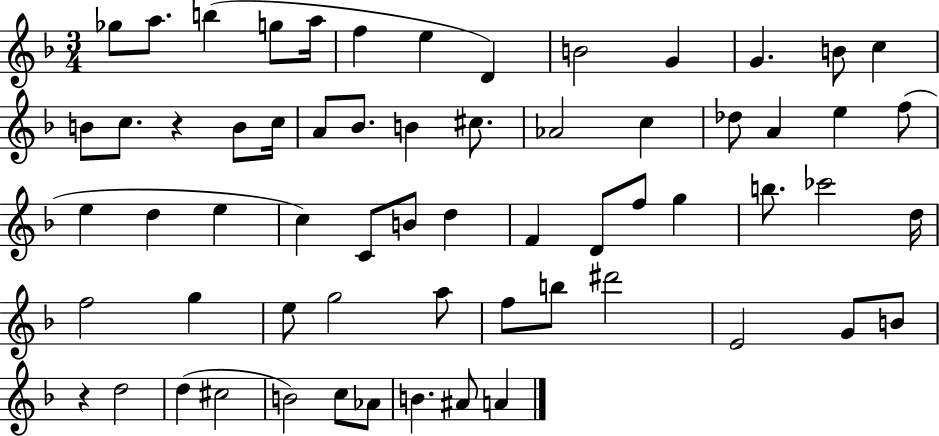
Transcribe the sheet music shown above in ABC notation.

X:1
T:
M:3/4
L:1/8
K:F
_g a3/2 (=b2 =g a/2 | f2 e2 D2) | =B4 G2 | G3 =B c2 |
=B c3/2 z2 =B c/2 | A B3/2 =B2 ^c3/2 | _A4 c2 | _d A2 e2 (f |
e2 d2 e2 | c2) C =B d2 | F2 D f g2 | =b3/2 _c'4 d/2 |
f4 g2 | e g4 a | f =b ^d'4 | E4 G =B |
z2 d4 | (d2 ^c4 | =B4) c _A | =B3 ^A =A2 |]